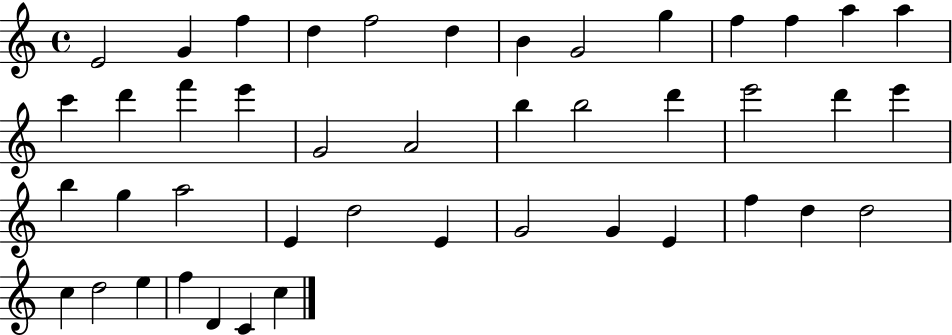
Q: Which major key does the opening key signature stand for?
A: C major